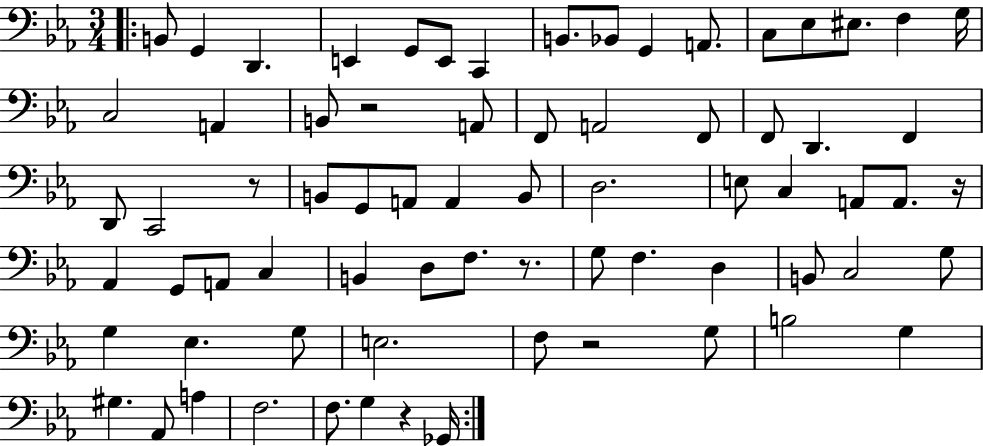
B2/e G2/q D2/q. E2/q G2/e E2/e C2/q B2/e. Bb2/e G2/q A2/e. C3/e Eb3/e E#3/e. F3/q G3/s C3/h A2/q B2/e R/h A2/e F2/e A2/h F2/e F2/e D2/q. F2/q D2/e C2/h R/e B2/e G2/e A2/e A2/q B2/e D3/h. E3/e C3/q A2/e A2/e. R/s Ab2/q G2/e A2/e C3/q B2/q D3/e F3/e. R/e. G3/e F3/q. D3/q B2/e C3/h G3/e G3/q Eb3/q. G3/e E3/h. F3/e R/h G3/e B3/h G3/q G#3/q. Ab2/e A3/q F3/h. F3/e. G3/q R/q Gb2/s